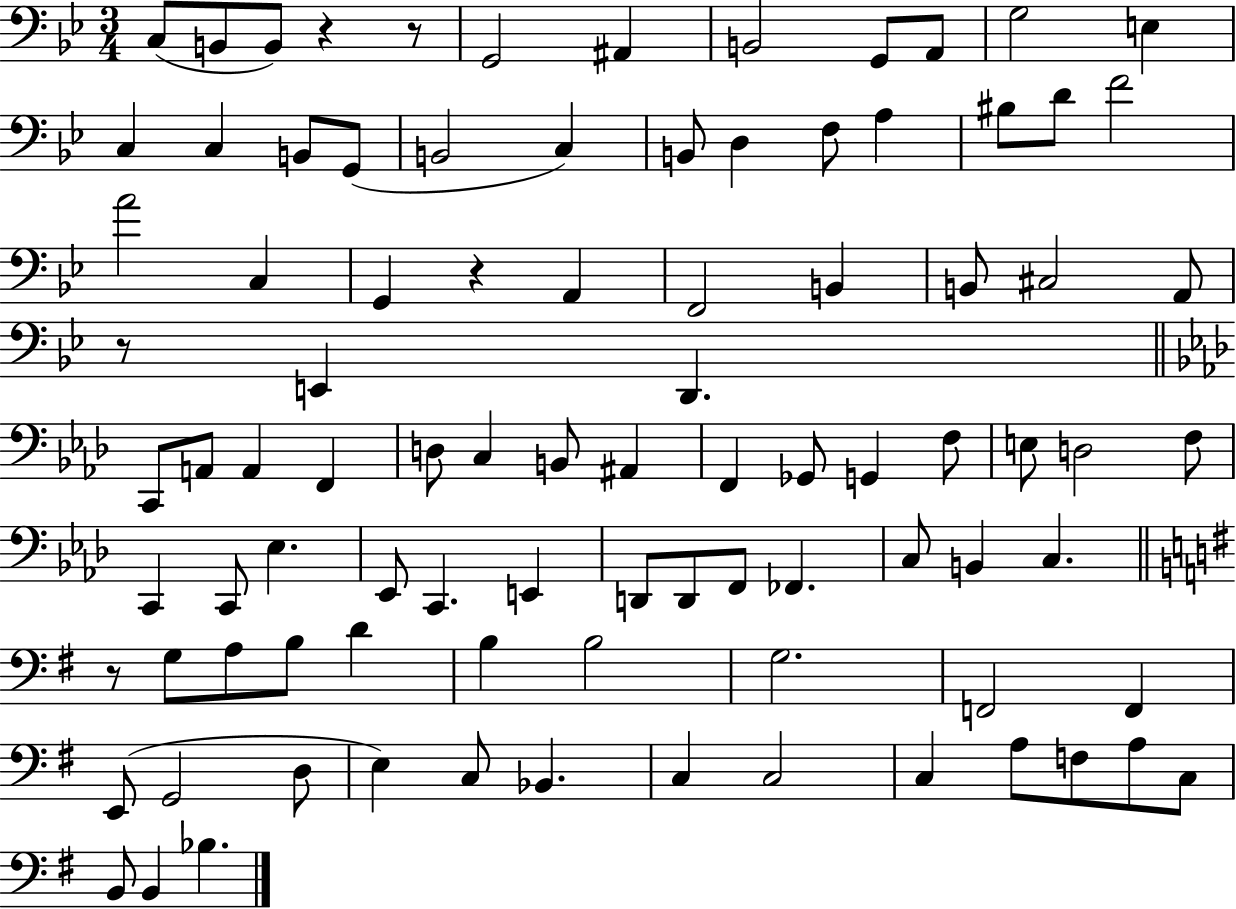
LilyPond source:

{
  \clef bass
  \numericTimeSignature
  \time 3/4
  \key bes \major
  c8( b,8 b,8) r4 r8 | g,2 ais,4 | b,2 g,8 a,8 | g2 e4 | \break c4 c4 b,8 g,8( | b,2 c4) | b,8 d4 f8 a4 | bis8 d'8 f'2 | \break a'2 c4 | g,4 r4 a,4 | f,2 b,4 | b,8 cis2 a,8 | \break r8 e,4 d,4. | \bar "||" \break \key aes \major c,8 a,8 a,4 f,4 | d8 c4 b,8 ais,4 | f,4 ges,8 g,4 f8 | e8 d2 f8 | \break c,4 c,8 ees4. | ees,8 c,4. e,4 | d,8 d,8 f,8 fes,4. | c8 b,4 c4. | \break \bar "||" \break \key g \major r8 g8 a8 b8 d'4 | b4 b2 | g2. | f,2 f,4 | \break e,8( g,2 d8 | e4) c8 bes,4. | c4 c2 | c4 a8 f8 a8 c8 | \break b,8 b,4 bes4. | \bar "|."
}